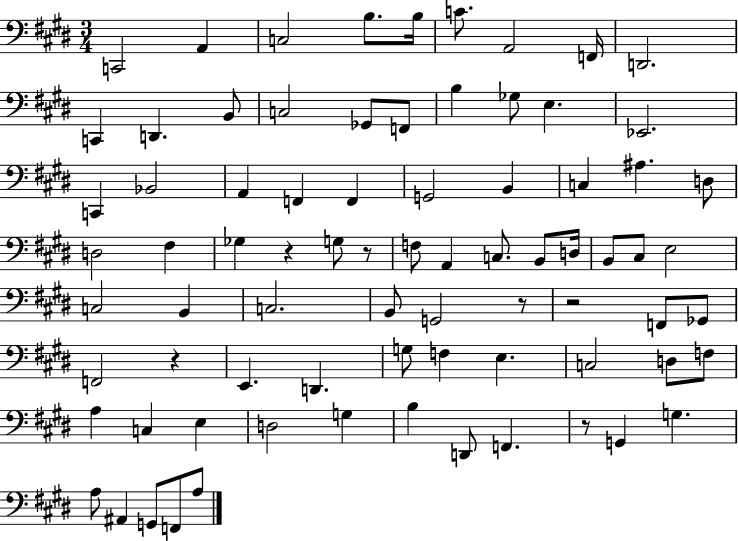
X:1
T:
M:3/4
L:1/8
K:E clef=bass
=C,,4 A,,2 | =C,4 B,3/2 B,/2 | =C3/2 A,,4 =F,,/2 | =D,,6 |
=C,,2 =D,,3 B,, | =C,4 _G,, =F,, | B,2 _G, E,3 | _E,,6 |
=C,,2 _B,,4 | A,,2 =F,,2 =F,,2 | =G,,4 B,,2 | =C,2 ^A,3 =D, |
=D,4 F,2 | _G,2 z2 =G, z | =F, A,,2 =C,3/2 B,, =D,/2 | B,, C, E,4 |
=C,4 B,,2 | =C,6 | B,, =G,,4 z | z4 =F,, _G,, |
=F,,4 z2 | E,,3 =D,,3 | =G, =F,2 E,3 | =C,4 =D, =F, |
A,2 =C,2 E,2 | =D,4 =G,2 | B,2 =D,, =F,,3 | z =G,,2 =G,3 |
A, ^A,,2 =G,, =F,, =A, |]